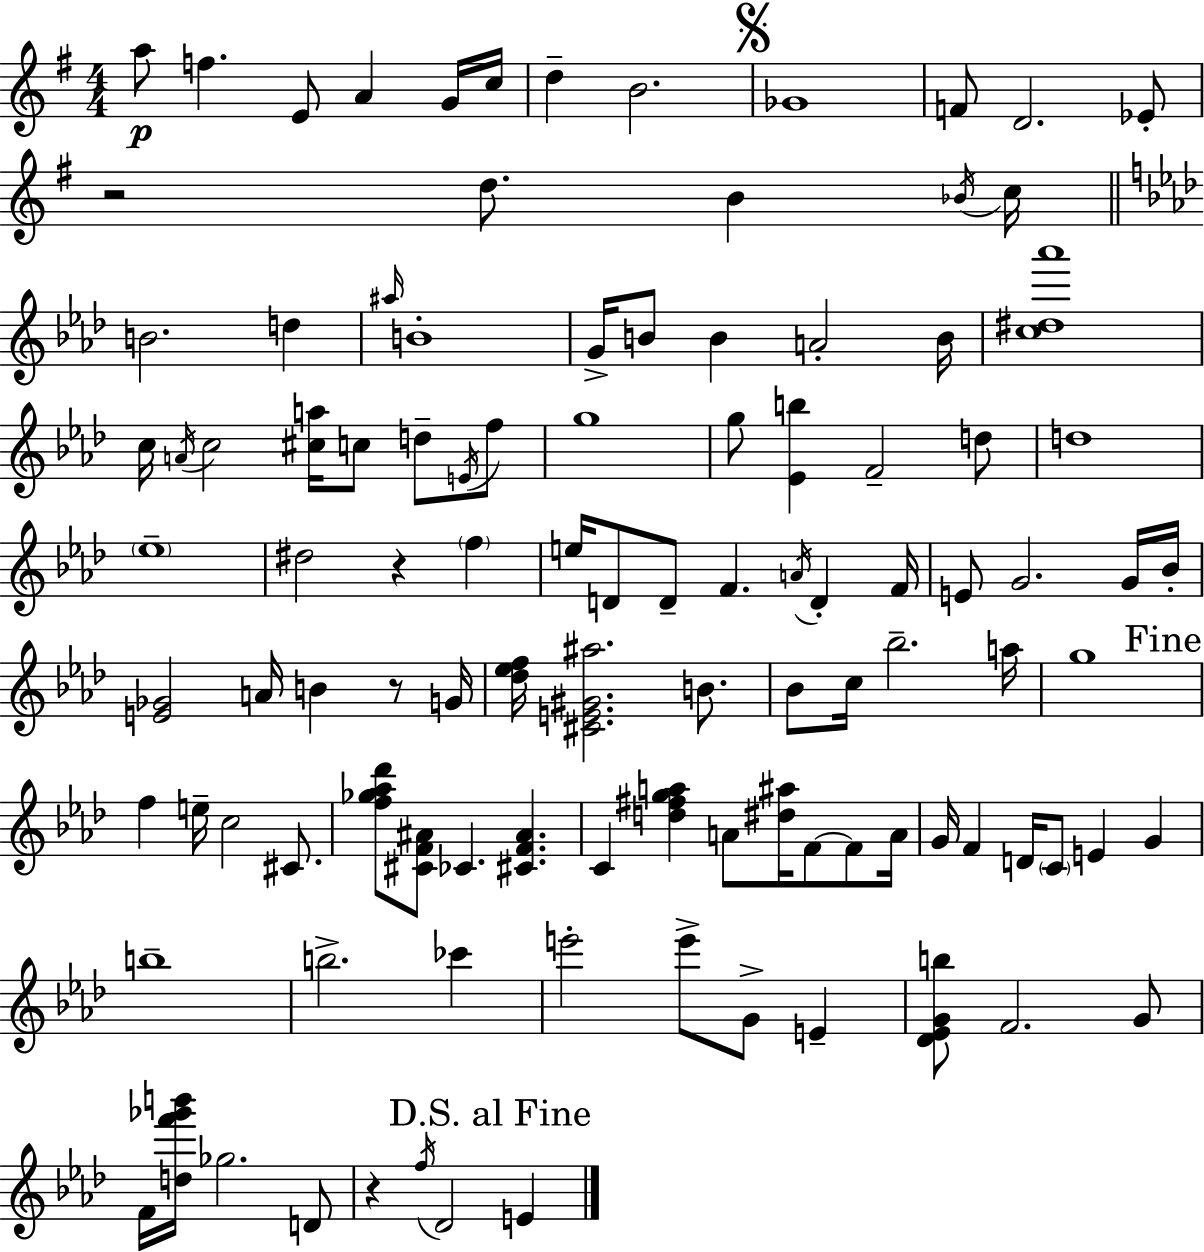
A5/e F5/q. E4/e A4/q G4/s C5/s D5/q B4/h. Gb4/w F4/e D4/h. Eb4/e R/h D5/e. B4/q {Bb4/s} C5/s B4/h. D5/q {A#5/s} B4/w G4/s B4/e B4/q A4/h B4/s [C5,D#5,Ab6]/w C5/s {A4/s} C5/h [C#5,A5]/s C5/e D5/e {E4/s} F5/e G5/w G5/e [Eb4,B5]/q F4/h D5/e D5/w Eb5/w D#5/h R/q F5/q E5/s D4/e D4/e F4/q. {A4/s} D4/q F4/s E4/e G4/h. G4/s Bb4/s [E4,Gb4]/h A4/s B4/q R/e G4/s [Db5,Eb5,F5]/s [C#4,E4,G#4,A#5]/h. B4/e. Bb4/e C5/s Bb5/h. A5/s G5/w F5/q E5/s C5/h C#4/e. [F5,Gb5,Ab5,Db6]/e [C#4,F4,A#4]/e Cb4/q. [C#4,F4,A#4]/q. C4/q [D5,F#5,G5,A5]/q A4/e [D#5,A#5]/s F4/e F4/e A4/s G4/s F4/q D4/s C4/e E4/q G4/q B5/w B5/h. Cb6/q E6/h E6/e G4/e E4/q [Db4,Eb4,G4,B5]/e F4/h. G4/e F4/s [D5,F6,Gb6,B6]/s Gb5/h. D4/e R/q {F5/s} Db4/h E4/q